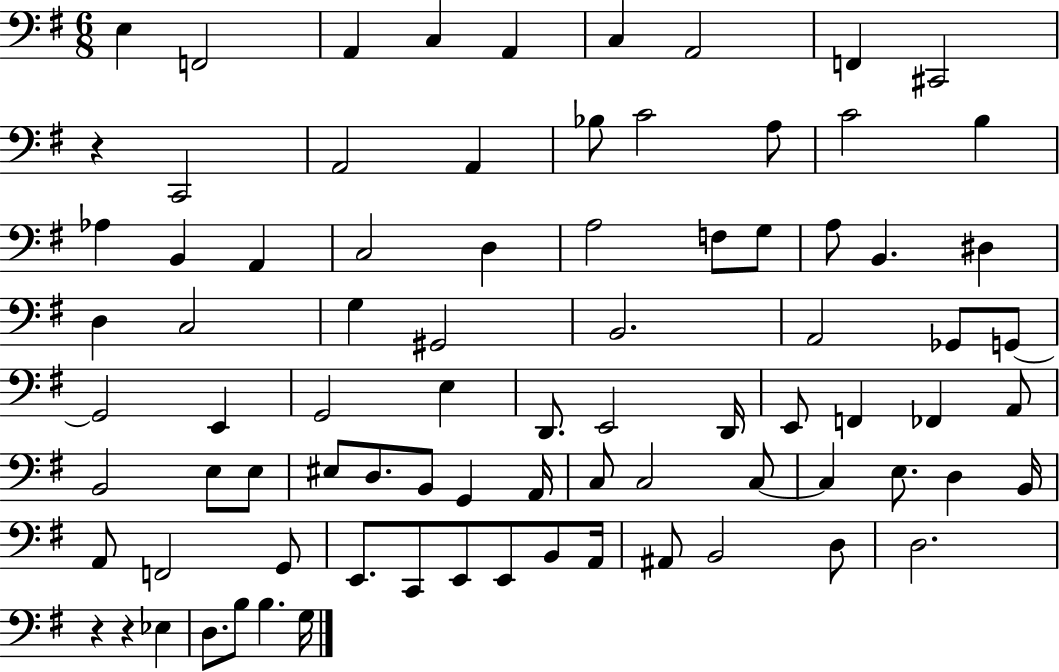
X:1
T:
M:6/8
L:1/8
K:G clef=bass
E,2 =F,,4 | A,,2 C,2 A,,2 | C,2 A,,4 | =F,,2 ^C,,4 |
z2 C,,4 | A,,4 A,,2 | _B, C4 A, | C4 B,2 |
_A,2 B,,2 =A,,2 | C,4 D,2 | A,4 =F, G, | A, B,,3 ^D,2 |
D,2 C,4 | G,2 ^G,,4 | B,,6 | A,,4 _G,, =G,,- |
G,,4 E,,2 | G,,4 E,2 | D,,3/2 E,,4 D,,/2 | E,, =F,,2 _F,,2 A,, |
B,,4 E, E, | ^E, D,3/2 B,, G,,2 A,,/2 | C, C,4 C,- | C,2 E,3/2 D,2 B,,/2 |
A,, =F,,4 G,, | E,,3/2 C,, E,, E,, B,, A,,/2 | ^A,, B,,4 D, | D,6 |
z2 z2 _E,2 | D,3/2 B, B,3 G,/2 |]